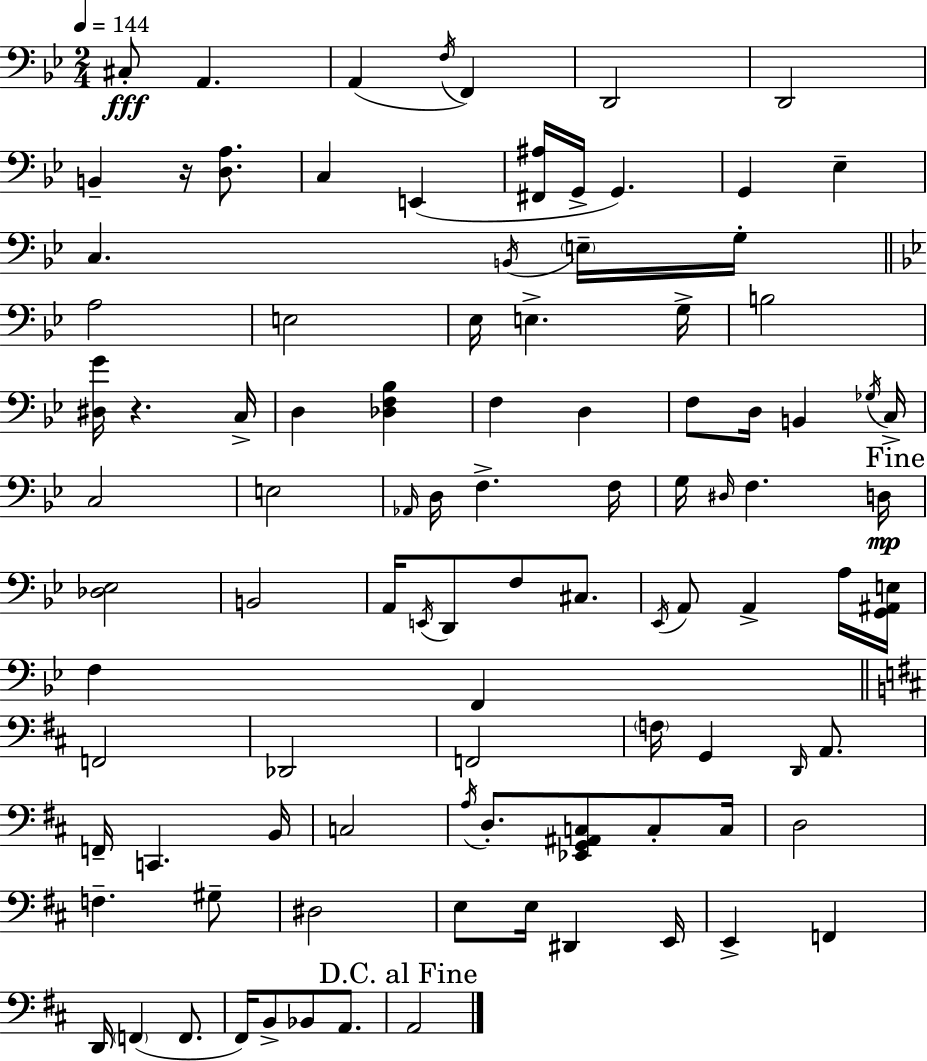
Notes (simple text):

C#3/e A2/q. A2/q {F3/s} F2/q D2/h D2/h B2/q R/s [D3,A3]/e. C3/q E2/q [F#2,A#3]/s G2/s G2/q. G2/q Eb3/q C3/q. {B2/s} E3/s G3/s A3/h E3/h Eb3/s E3/q. G3/s B3/h [D#3,G4]/s R/q. C3/s D3/q [Db3,F3,Bb3]/q F3/q D3/q F3/e D3/s B2/q {Gb3/s} C3/s C3/h E3/h {Ab2/s} D3/s F3/q. F3/s G3/s {D#3/s} F3/q. D3/s [Db3,Eb3]/h B2/h A2/s {E2/s} D2/e F3/e C#3/e. {Eb2/s} A2/e A2/q A3/s [G2,A#2,E3]/s F3/q F2/q F2/h Db2/h F2/h F3/s G2/q {D2/s} A2/e. F2/s C2/q. B2/s C3/h {A3/s} D3/e. [Eb2,G2,A#2,C3]/e C3/e C3/s D3/h F3/q. G#3/e D#3/h E3/e E3/s D#2/q E2/s E2/q F2/q D2/s F2/q F2/e. F#2/s B2/e Bb2/e A2/e. A2/h